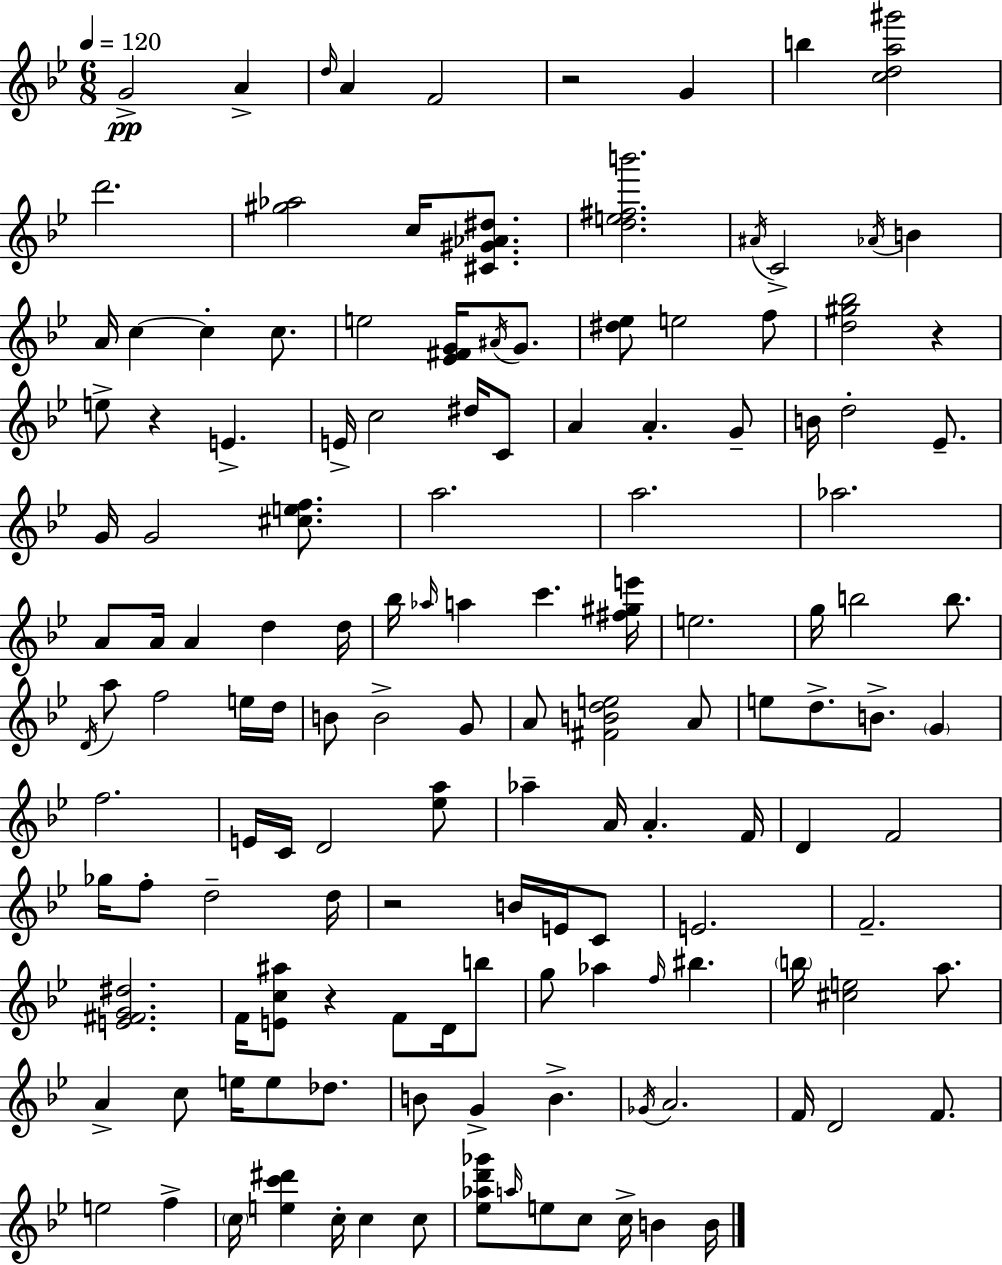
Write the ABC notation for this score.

X:1
T:
M:6/8
L:1/8
Q:1/4=120
K:Bb
!pp!!accent!G4 !accent!A2 | {d/2} A2 F4 | z4 G2 | =b2 [cda^g']4 |
d'6 | [^g_a]4 c/2 [^C^G_A^d]3/2 | [d=e^f=b']6 | {/^A/2} !accent!C4 {/_A/2} =B2 |
A/2 c2- .c2 c3/2 | =e4 [_E^FG]/2 {/^A/2} G3/2 | [^de] =e4 f | [d^gb]4 z2 |
!accent!=e z2 !accent!=E3 | !accent!=E/2 c4 ^d/2 C | A2 .A3 !tenuto!G | =B/2 .d4 !tenuto!E3/2 |
G/2 G4 [^c=ef]3/2 | a6 | a6 | _a6 |
A A/2 A2 d2 d/2 | b/2 {_a/2} =a2 c'3 [^f^g=e']/2 | =e6 | g/2 =b4 =b3/2 |
{/D/2} a f4 =e/2 d/2 | =B !accent!=B4 G | A [^F=Bd=e]4 A | =e !accent!d3/2 !accent!=B3/2 G2 |
f6 | =E/2 C/2 D4 [_ea] | !tenuto!_a2 =A/2 .=A3 F/2 | D2 F4 |
_g/2 .f !tenuto!d4 d/2 | z4 =B/2 =E/2 C | =E6 | !tenuto!F6 |
[=E^FG^d]6 | F/2 [=Ec^a] z2 F D/2 =b | g _a2 {f/2} ^b3 | =b/2 [^c=e]4 a3/2 |
!accent!A2 c =e/2 =e _d3/2 | =B !accent!G2 !accent!=B3 | {/_G/2} A6 | F/2 D4 F3/2 |
=e4 !accent!f2 | c/2 [=ec'^d']2 .c/2 c2 c | [e_ad'_g'] {=a/2} =e c !accent!c/2 =B2 =B/2 |]